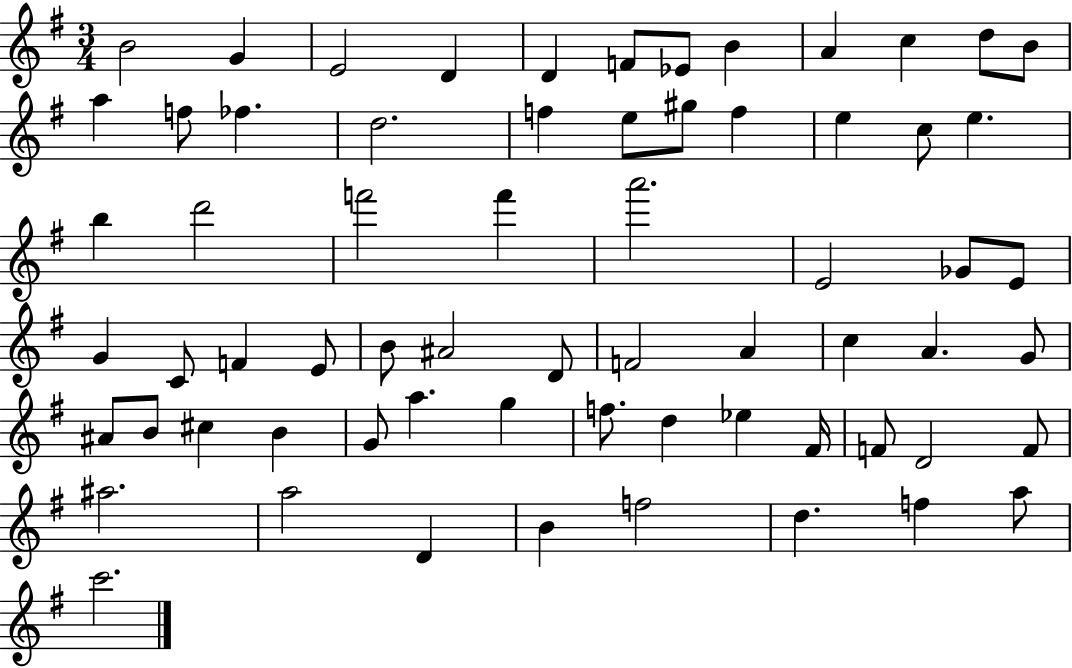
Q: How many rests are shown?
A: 0